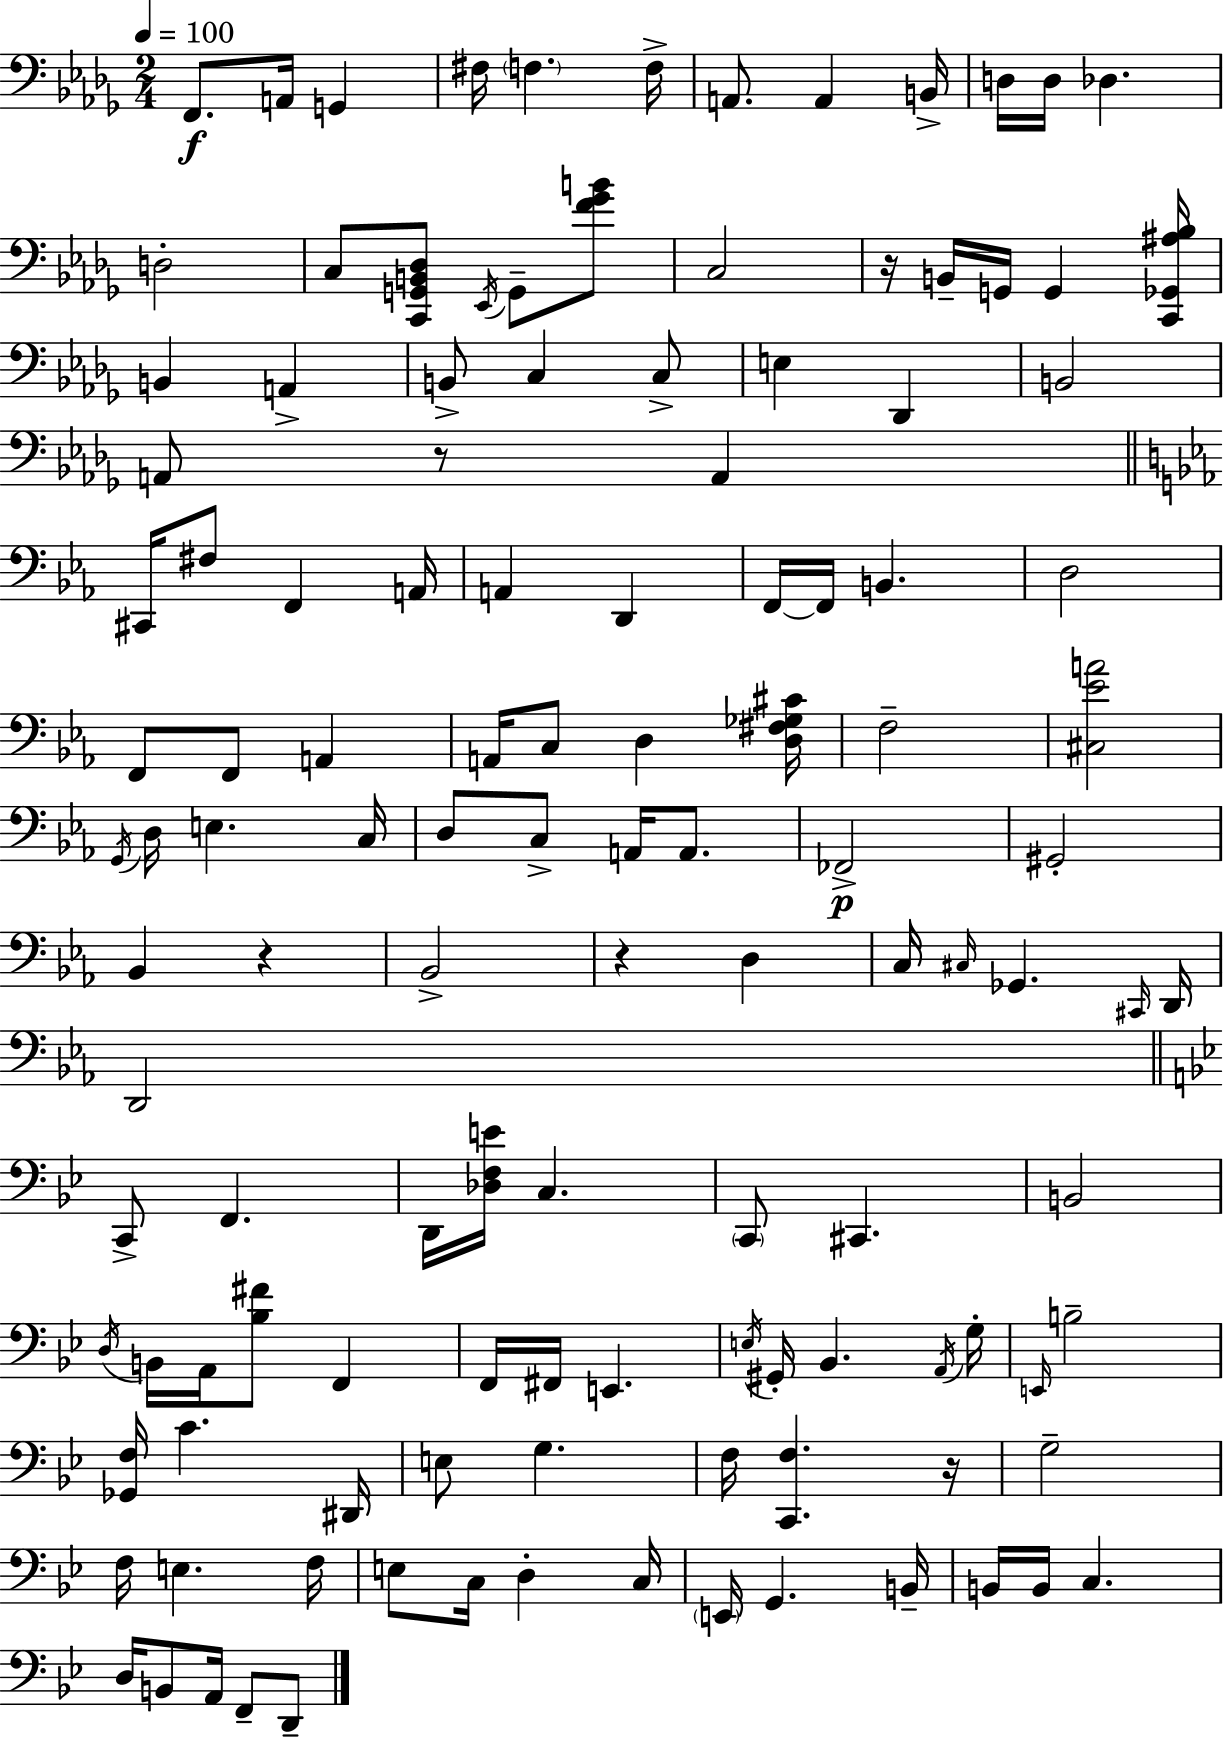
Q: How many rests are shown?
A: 5